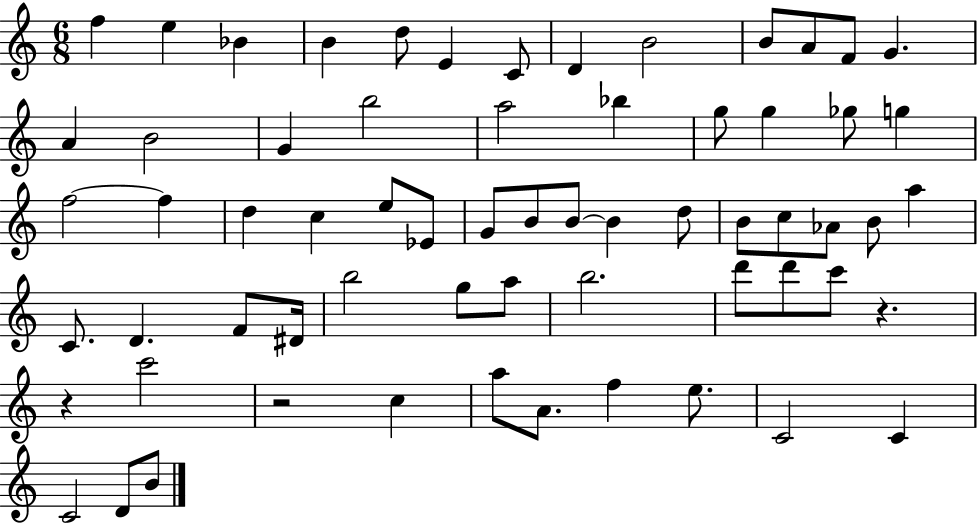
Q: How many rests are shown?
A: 3